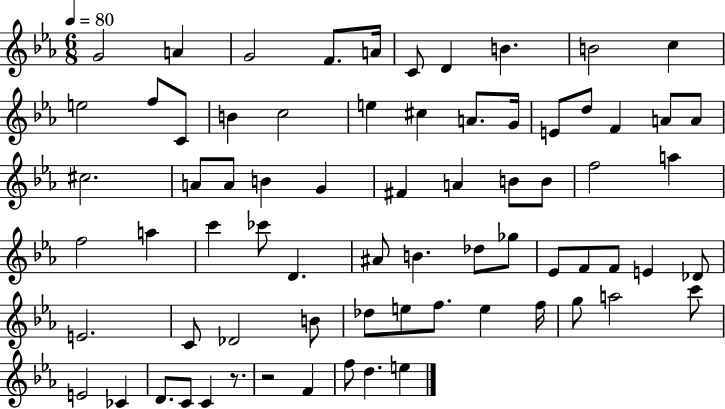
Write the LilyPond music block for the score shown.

{
  \clef treble
  \numericTimeSignature
  \time 6/8
  \key ees \major
  \tempo 4 = 80
  g'2 a'4 | g'2 f'8. a'16 | c'8 d'4 b'4. | b'2 c''4 | \break e''2 f''8 c'8 | b'4 c''2 | e''4 cis''4 a'8. g'16 | e'8 d''8 f'4 a'8 a'8 | \break cis''2. | a'8 a'8 b'4 g'4 | fis'4 a'4 b'8 b'8 | f''2 a''4 | \break f''2 a''4 | c'''4 ces'''8 d'4. | ais'8 b'4. des''8 ges''8 | ees'8 f'8 f'8 e'4 des'8 | \break e'2. | c'8 des'2 b'8 | des''8 e''8 f''8. e''4 f''16 | g''8 a''2 c'''8 | \break e'2 ces'4 | d'8. c'8 c'4 r8. | r2 f'4 | f''8 d''4. e''4 | \break \bar "|."
}